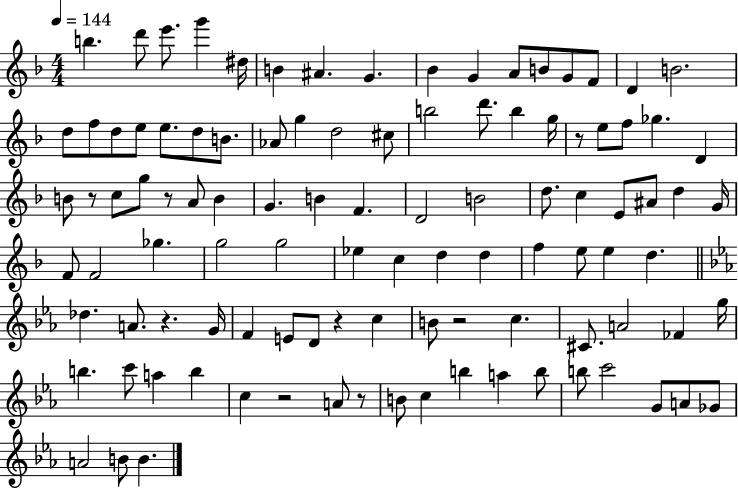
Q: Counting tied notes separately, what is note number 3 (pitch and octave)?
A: E6